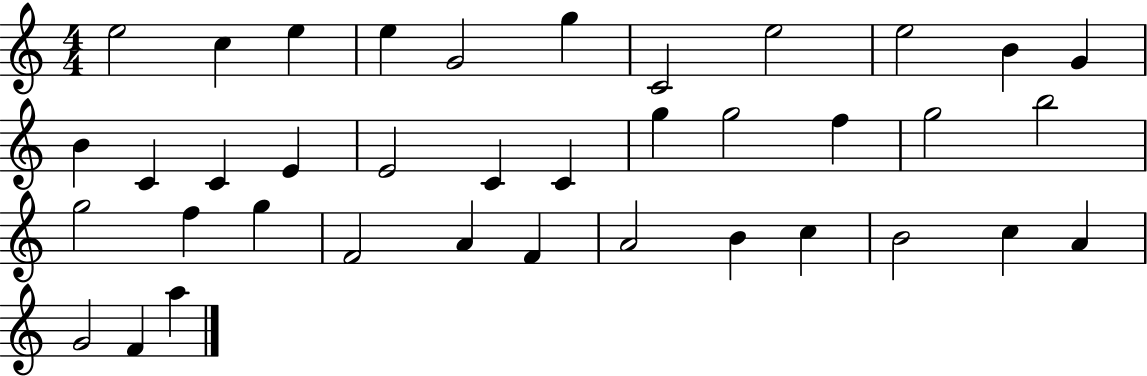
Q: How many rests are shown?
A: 0